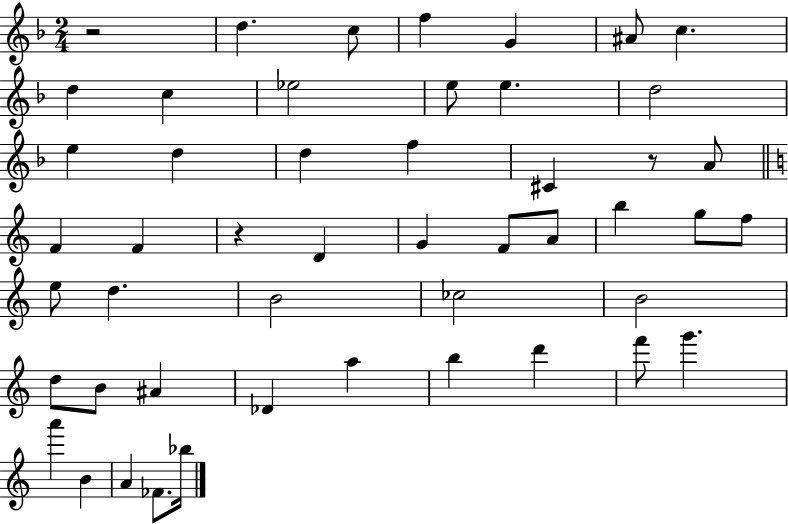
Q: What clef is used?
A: treble